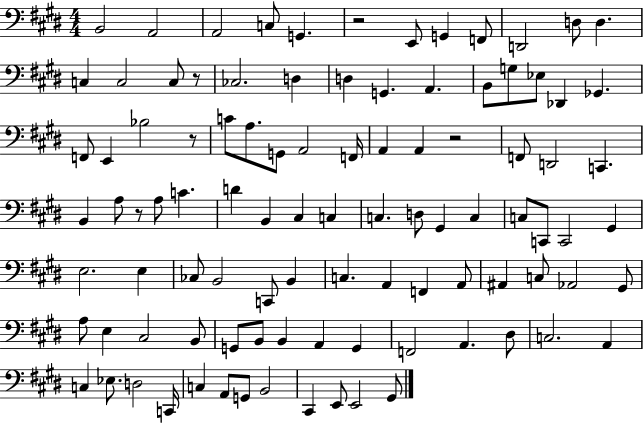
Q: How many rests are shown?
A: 5